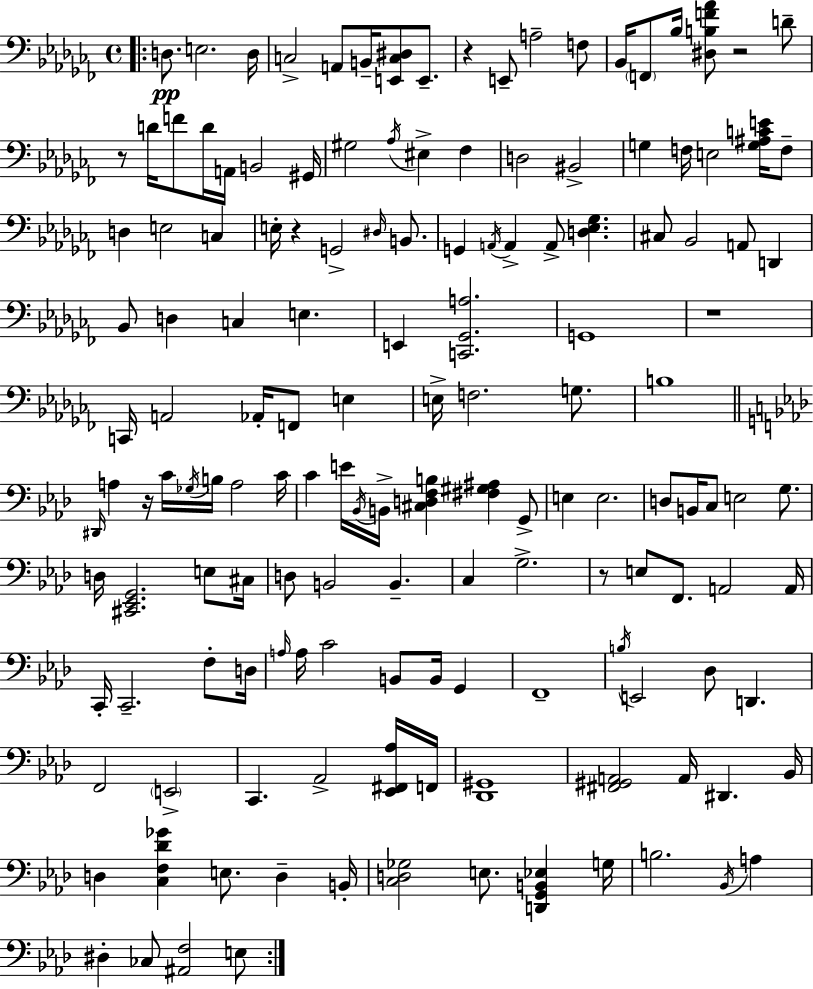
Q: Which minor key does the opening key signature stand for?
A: Ab minor